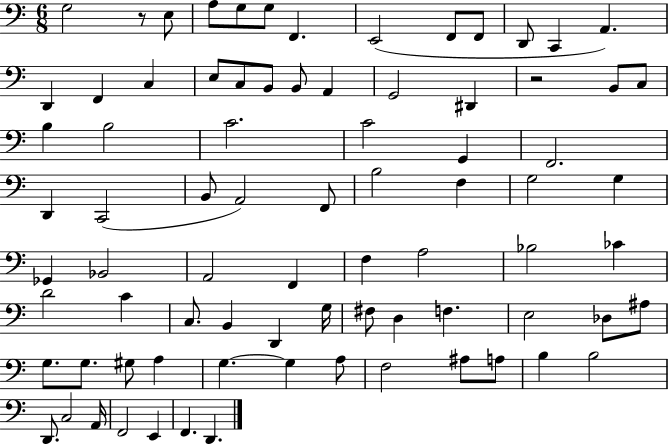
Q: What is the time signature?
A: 6/8